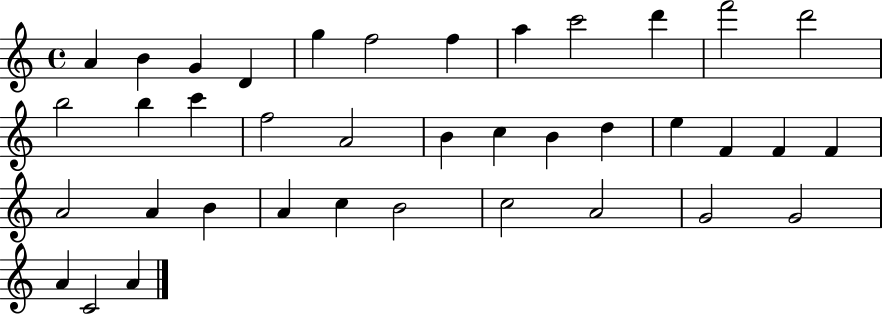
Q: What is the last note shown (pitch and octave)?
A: A4